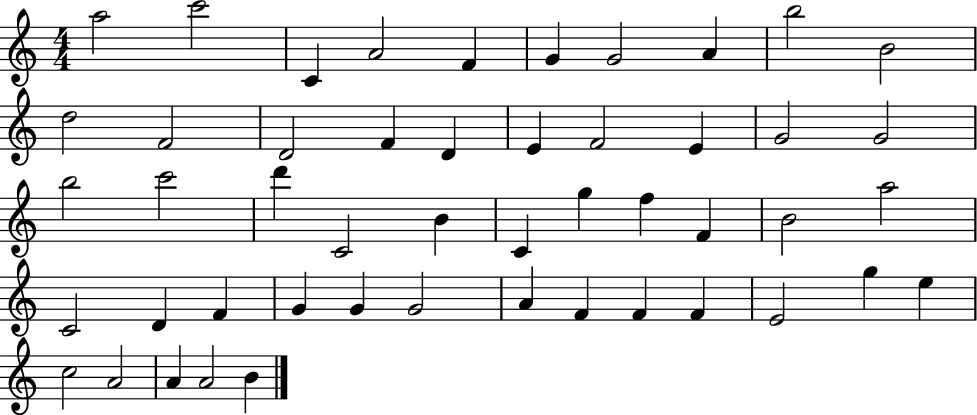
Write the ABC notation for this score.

X:1
T:
M:4/4
L:1/8
K:C
a4 c'4 | C2 A4 F2 | G2 G4 A2 | b4 B4 |
d4 F4 | D4 F2 D2 | E2 F4 E2 | G4 G4 |
b4 c'4 | d'2 C4 B2 | C2 g2 f2 F2 | B4 a4 |
C4 D2 F2 | G2 G2 G4 | A2 F2 F2 F2 | E4 g2 e2 |
c4 A4 | A2 A4 B2 |]